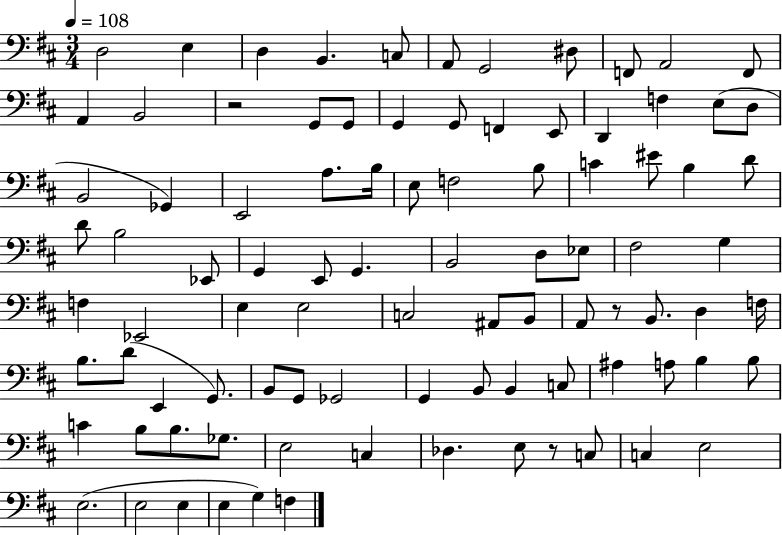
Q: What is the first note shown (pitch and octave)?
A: D3